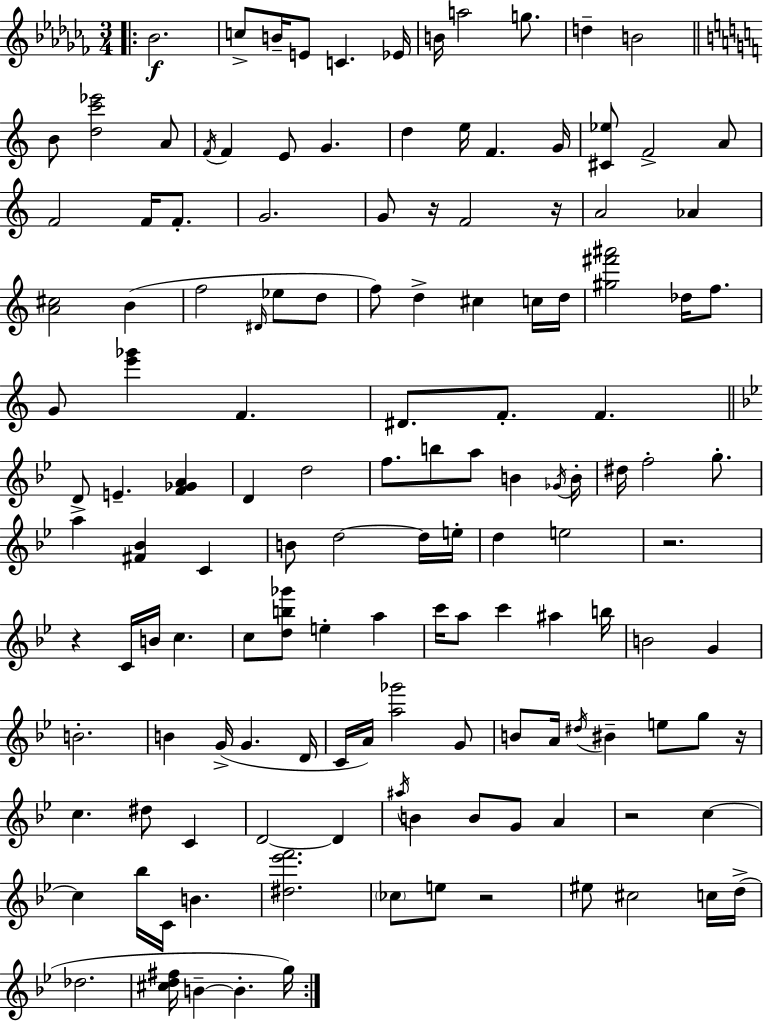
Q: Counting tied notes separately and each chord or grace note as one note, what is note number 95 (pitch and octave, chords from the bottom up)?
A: D4